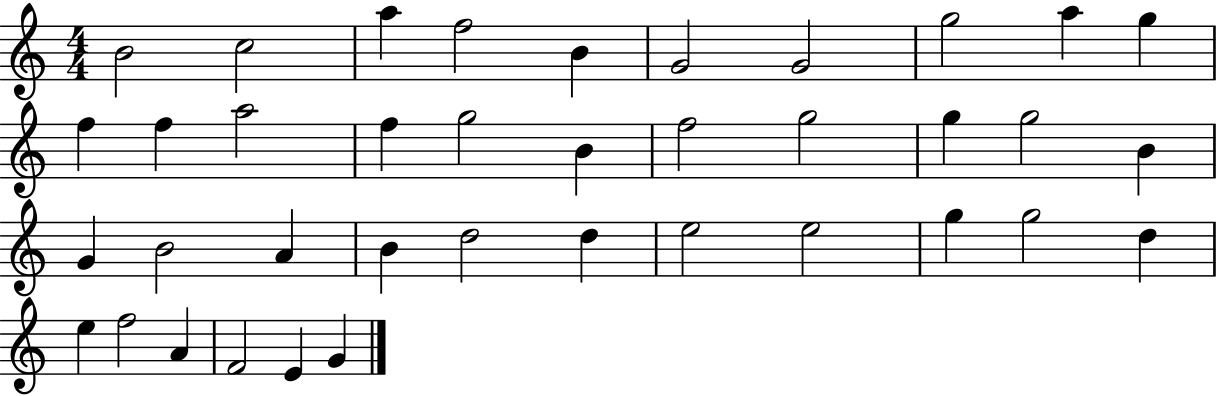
B4/h C5/h A5/q F5/h B4/q G4/h G4/h G5/h A5/q G5/q F5/q F5/q A5/h F5/q G5/h B4/q F5/h G5/h G5/q G5/h B4/q G4/q B4/h A4/q B4/q D5/h D5/q E5/h E5/h G5/q G5/h D5/q E5/q F5/h A4/q F4/h E4/q G4/q